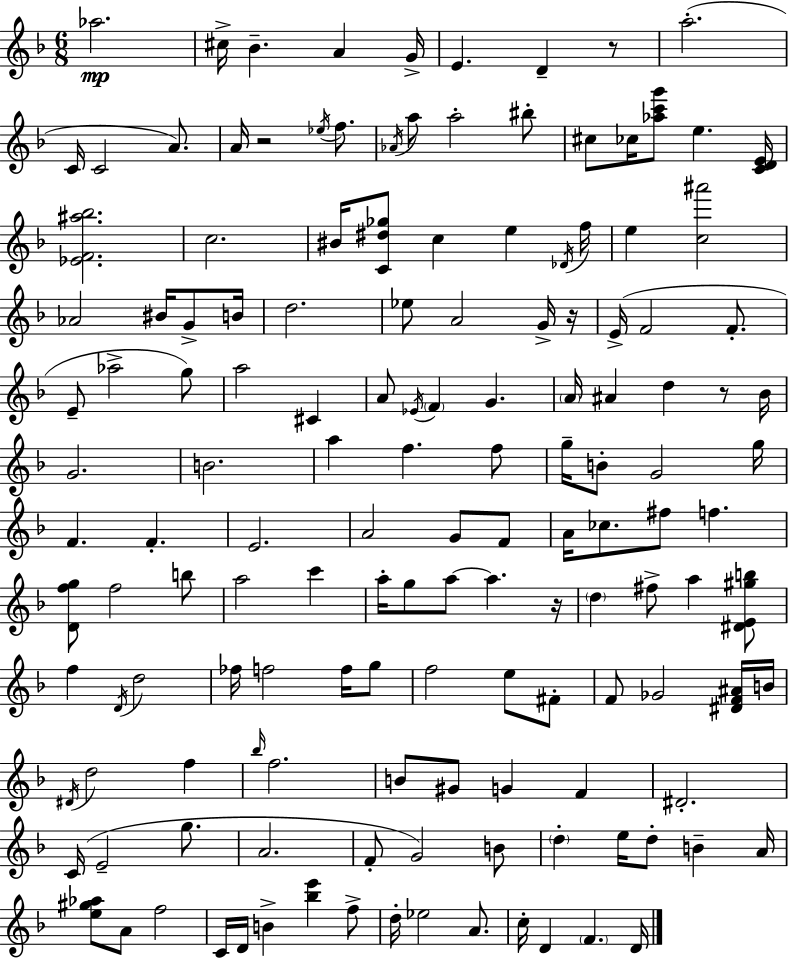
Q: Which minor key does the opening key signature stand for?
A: D minor